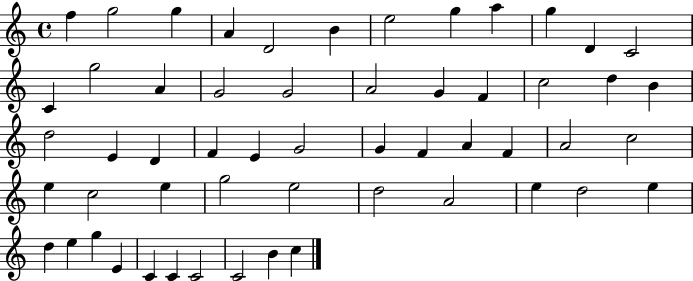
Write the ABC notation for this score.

X:1
T:
M:C
L:1/8
K:C
f2 g4 g2 | A2 D4 B2 | e4 g2 a2 | g2 D2 C4 |
C2 g4 A2 | G4 G4 | A4 G2 F2 | c4 d2 B2 |
d4 E2 D2 | F2 E2 G4 | G2 F2 A2 F2 | A4 c4 |
e2 c4 e2 | g4 e4 | d4 A4 | e2 d4 e2 |
d2 e2 g2 E2 | C2 C2 C4 | C4 B2 c2 |]